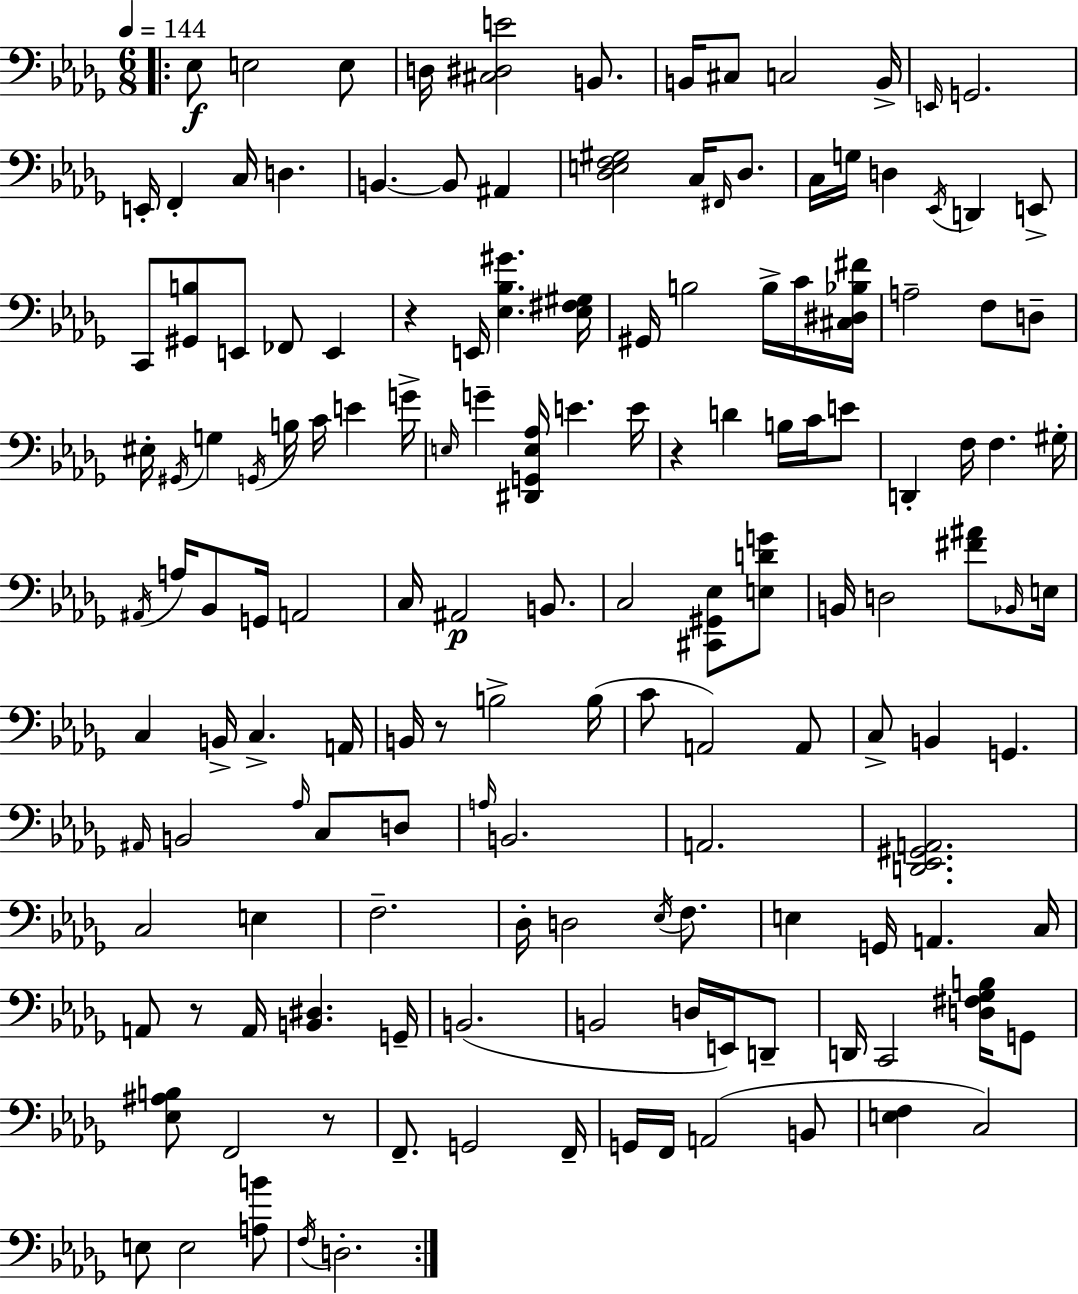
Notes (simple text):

Eb3/e E3/h E3/e D3/s [C#3,D#3,E4]/h B2/e. B2/s C#3/e C3/h B2/s {E2/s} G2/h. E2/s F2/q C3/s D3/q. B2/q. B2/e A#2/q [Db3,E3,F3,G#3]/h C3/s {F#2/s} Db3/e. C3/s G3/s D3/q {Eb2/s} D2/q E2/e C2/e [G#2,B3]/e E2/e Fb2/e E2/q R/q E2/s [Eb3,Bb3,G#4]/q. [Eb3,F#3,G#3]/s G#2/s B3/h B3/s C4/s [C#3,D#3,Bb3,F#4]/s A3/h F3/e D3/e E#3/s {G#2/s} G3/q {G2/s} B3/s C4/s E4/q G4/s {E3/s} G4/q [D#2,G2,E3,Ab3]/s E4/q. E4/s R/q D4/q B3/s C4/s E4/e D2/q F3/s F3/q. G#3/s {A#2/s} A3/s Bb2/e G2/s A2/h C3/s A#2/h B2/e. C3/h [C#2,G#2,Eb3]/e [E3,D4,G4]/e B2/s D3/h [F#4,A#4]/e {Bb2/s} E3/s C3/q B2/s C3/q. A2/s B2/s R/e B3/h B3/s C4/e A2/h A2/e C3/e B2/q G2/q. {A#2/s} B2/h {Ab3/s} C3/e D3/e {A3/s} B2/h. A2/h. [D2,Eb2,G#2,A2]/h. C3/h E3/q F3/h. Db3/s D3/h {Eb3/s} F3/e. E3/q G2/s A2/q. C3/s A2/e R/e A2/s [B2,D#3]/q. G2/s B2/h. B2/h D3/s E2/s D2/e D2/s C2/h [D3,F#3,Gb3,B3]/s G2/e [Eb3,A#3,B3]/e F2/h R/e F2/e. G2/h F2/s G2/s F2/s A2/h B2/e [E3,F3]/q C3/h E3/e E3/h [A3,B4]/e {F3/s} D3/h.